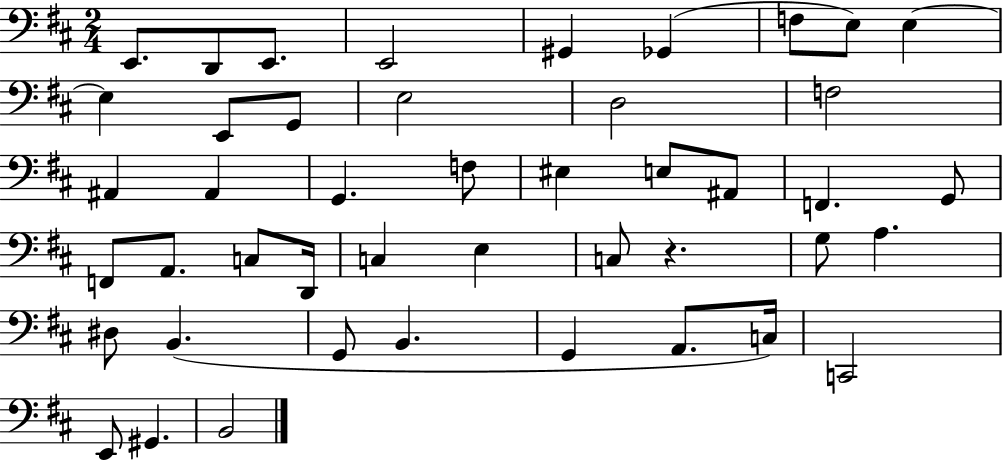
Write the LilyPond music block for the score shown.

{
  \clef bass
  \numericTimeSignature
  \time 2/4
  \key d \major
  e,8. d,8 e,8. | e,2 | gis,4 ges,4( | f8 e8) e4~ | \break e4 e,8 g,8 | e2 | d2 | f2 | \break ais,4 ais,4 | g,4. f8 | eis4 e8 ais,8 | f,4. g,8 | \break f,8 a,8. c8 d,16 | c4 e4 | c8 r4. | g8 a4. | \break dis8 b,4.( | g,8 b,4. | g,4 a,8. c16) | c,2 | \break e,8 gis,4. | b,2 | \bar "|."
}